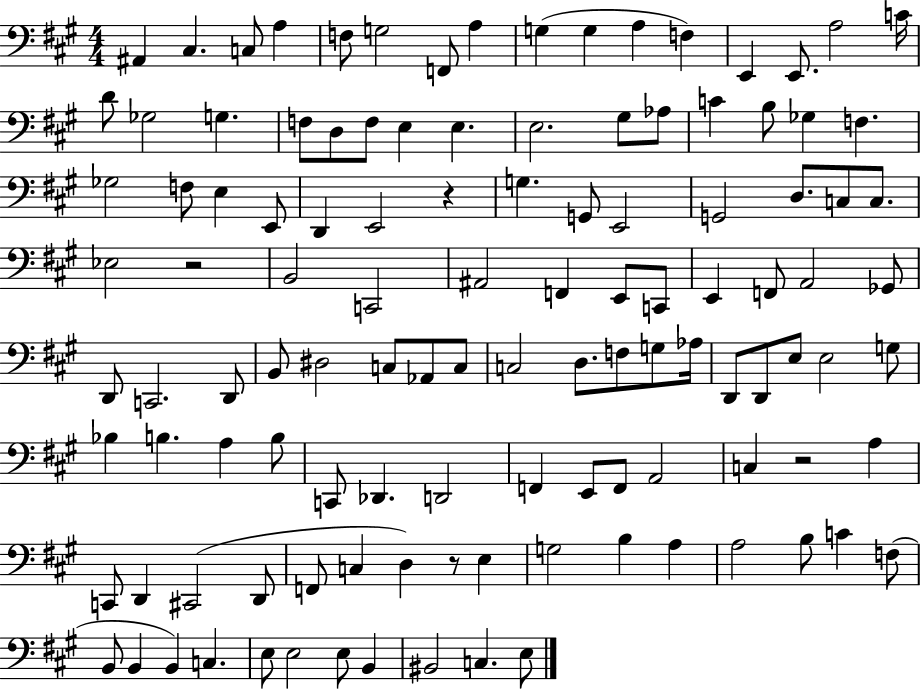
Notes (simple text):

A#2/q C#3/q. C3/e A3/q F3/e G3/h F2/e A3/q G3/q G3/q A3/q F3/q E2/q E2/e. A3/h C4/s D4/e Gb3/h G3/q. F3/e D3/e F3/e E3/q E3/q. E3/h. G#3/e Ab3/e C4/q B3/e Gb3/q F3/q. Gb3/h F3/e E3/q E2/e D2/q E2/h R/q G3/q. G2/e E2/h G2/h D3/e. C3/e C3/e. Eb3/h R/h B2/h C2/h A#2/h F2/q E2/e C2/e E2/q F2/e A2/h Gb2/e D2/e C2/h. D2/e B2/e D#3/h C3/e Ab2/e C3/e C3/h D3/e. F3/e G3/e Ab3/s D2/e D2/e E3/e E3/h G3/e Bb3/q B3/q. A3/q B3/e C2/e Db2/q. D2/h F2/q E2/e F2/e A2/h C3/q R/h A3/q C2/e D2/q C#2/h D2/e F2/e C3/q D3/q R/e E3/q G3/h B3/q A3/q A3/h B3/e C4/q F3/e B2/e B2/q B2/q C3/q. E3/e E3/h E3/e B2/q B#2/h C3/q. E3/e